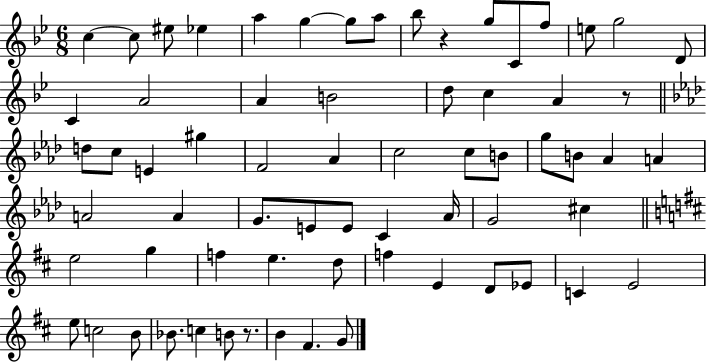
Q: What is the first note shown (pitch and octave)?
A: C5